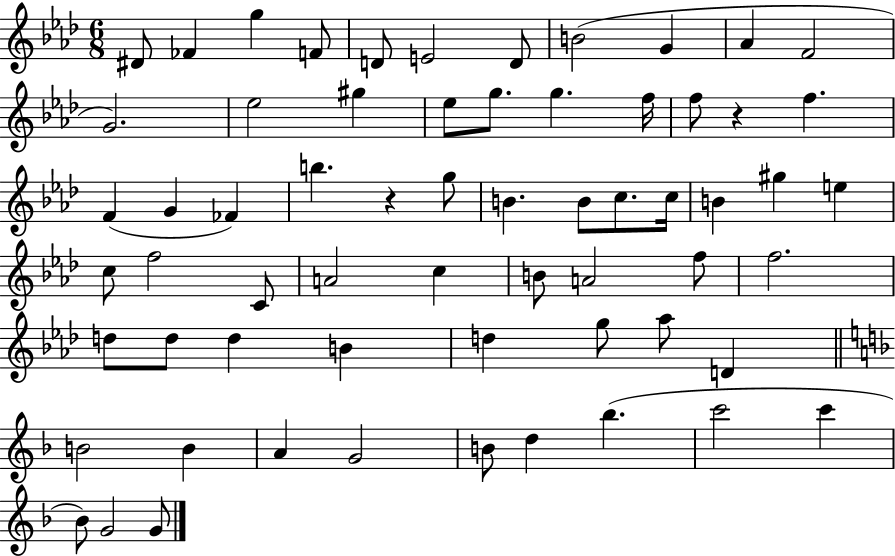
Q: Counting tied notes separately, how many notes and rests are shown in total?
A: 63